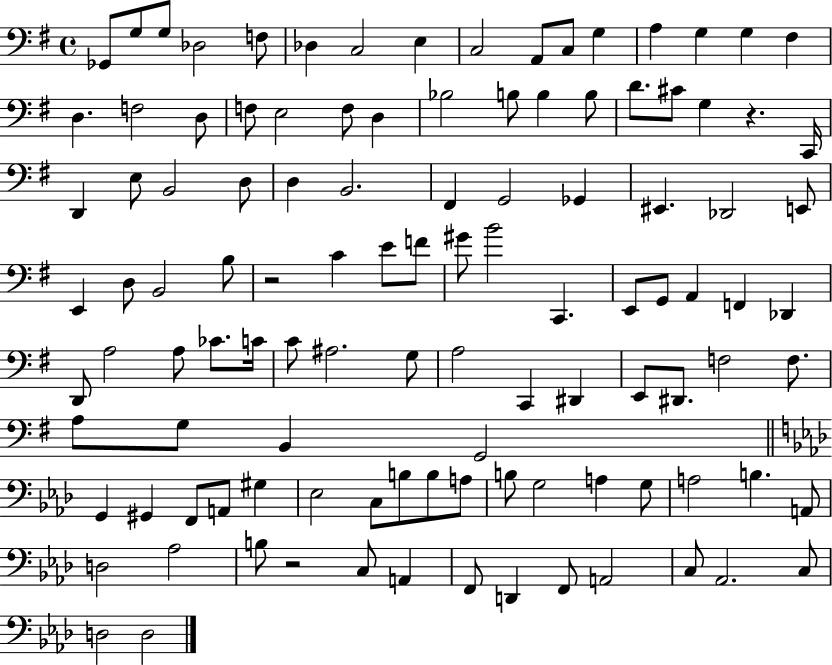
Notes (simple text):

Gb2/e G3/e G3/e Db3/h F3/e Db3/q C3/h E3/q C3/h A2/e C3/e G3/q A3/q G3/q G3/q F#3/q D3/q. F3/h D3/e F3/e E3/h F3/e D3/q Bb3/h B3/e B3/q B3/e D4/e. C#4/e G3/q R/q. C2/s D2/q E3/e B2/h D3/e D3/q B2/h. F#2/q G2/h Gb2/q E#2/q. Db2/h E2/e E2/q D3/e B2/h B3/e R/h C4/q E4/e F4/e G#4/e B4/h C2/q. E2/e G2/e A2/q F2/q Db2/q D2/e A3/h A3/e Cb4/e. C4/s C4/e A#3/h. G3/e A3/h C2/q D#2/q E2/e D#2/e. F3/h F3/e. A3/e G3/e B2/q G2/h G2/q G#2/q F2/e A2/e G#3/q Eb3/h C3/e B3/e B3/e A3/e B3/e G3/h A3/q G3/e A3/h B3/q. A2/e D3/h Ab3/h B3/e R/h C3/e A2/q F2/e D2/q F2/e A2/h C3/e Ab2/h. C3/e D3/h D3/h